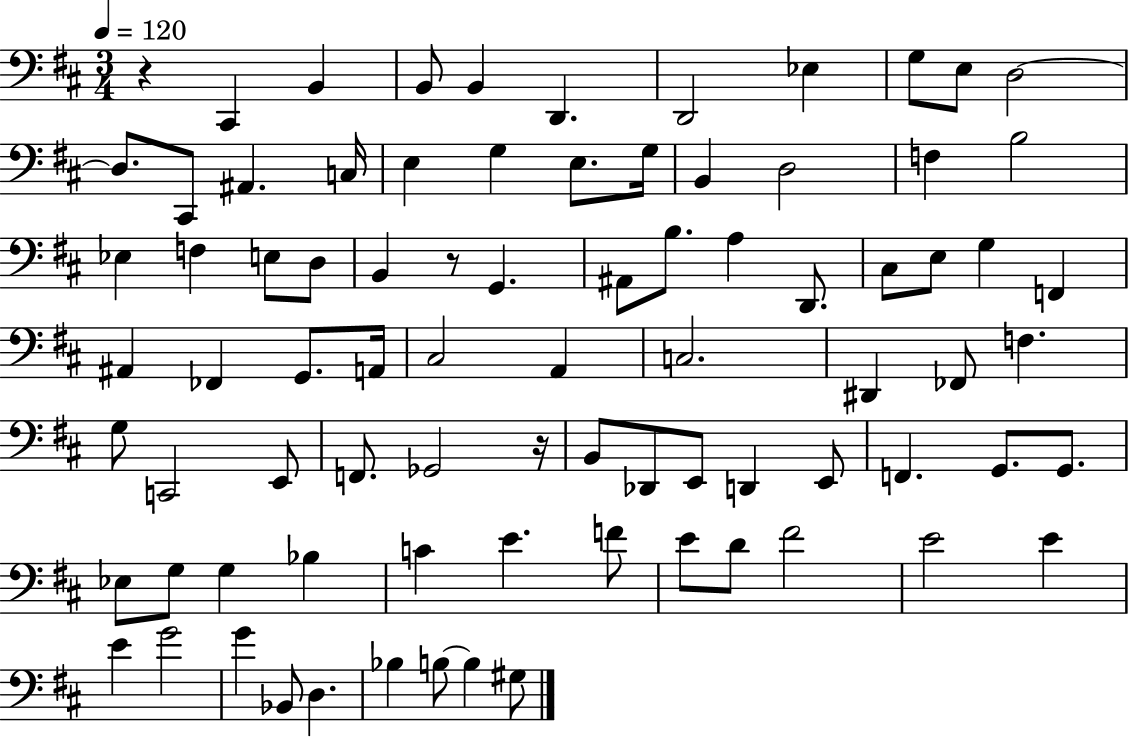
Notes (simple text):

R/q C#2/q B2/q B2/e B2/q D2/q. D2/h Eb3/q G3/e E3/e D3/h D3/e. C#2/e A#2/q. C3/s E3/q G3/q E3/e. G3/s B2/q D3/h F3/q B3/h Eb3/q F3/q E3/e D3/e B2/q R/e G2/q. A#2/e B3/e. A3/q D2/e. C#3/e E3/e G3/q F2/q A#2/q Fb2/q G2/e. A2/s C#3/h A2/q C3/h. D#2/q Fb2/e F3/q. G3/e C2/h E2/e F2/e. Gb2/h R/s B2/e Db2/e E2/e D2/q E2/e F2/q. G2/e. G2/e. Eb3/e G3/e G3/q Bb3/q C4/q E4/q. F4/e E4/e D4/e F#4/h E4/h E4/q E4/q G4/h G4/q Bb2/e D3/q. Bb3/q B3/e B3/q G#3/e